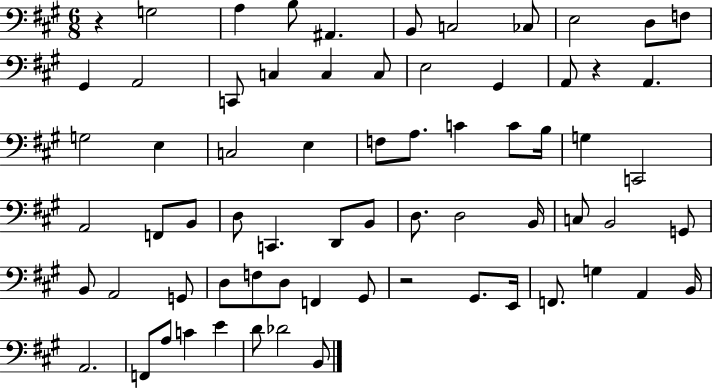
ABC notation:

X:1
T:
M:6/8
L:1/8
K:A clef=bass
z2 =G,4 | A,2 B, ^A,,3 | B,, =C,4 _C, | E,4 D, =F, |
G,,2 A,,4 | =C,, =C,2 =C,2 =C, | E,4 G,,2 | A,, z2 A,,3 |
=G,4 E,2 | =C,4 E,2 | =F, A,3/2 =C2 =C B,/2 | =G,2 =C,,4 |
A,,4 =F,, B,, | D, =C,,3 D,, B,, | D,3/2 D,4 B,,/2 | =C, B,,4 =G,, |
B,, A,,4 =G,, | D, =F, D, =F,,2 G,, | z4 G,,3/2 E,,/2 | =F,,3/2 =G,2 A,,2 B,,/2 |
A,,6 | =F,, A, =C2 E2 | D _D4 B,, |]